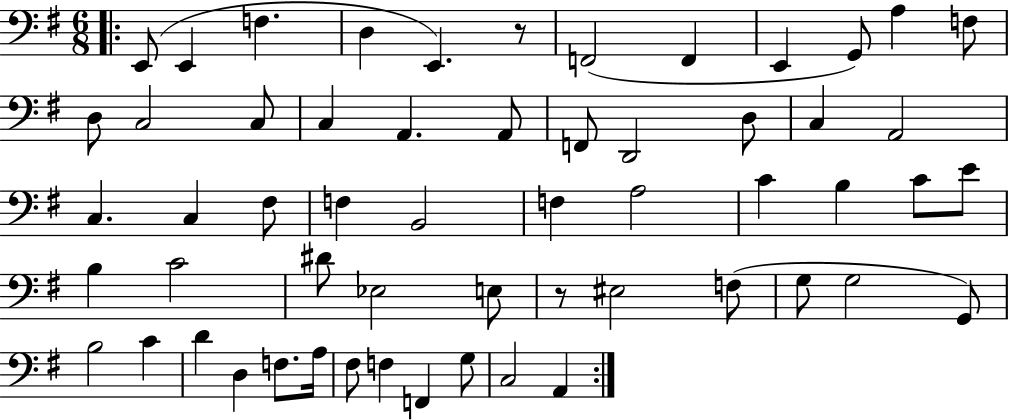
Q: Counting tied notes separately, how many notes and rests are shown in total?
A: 57